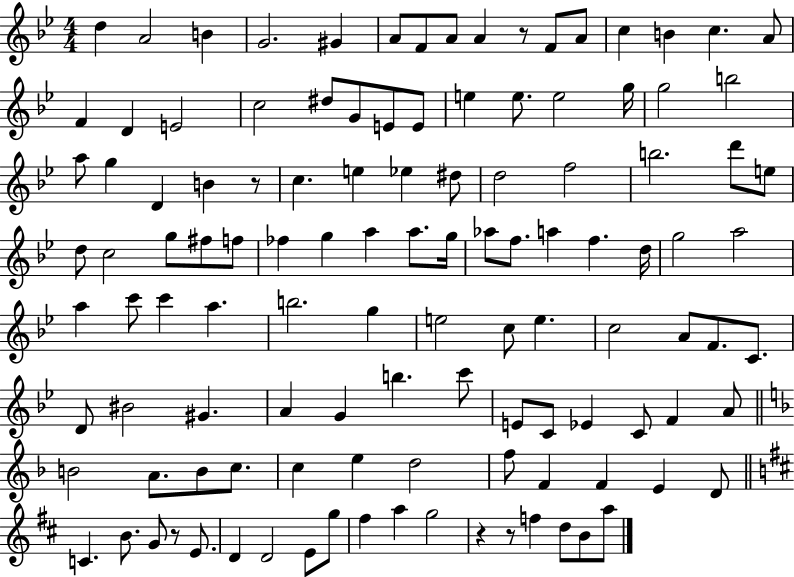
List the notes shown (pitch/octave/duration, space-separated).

D5/q A4/h B4/q G4/h. G#4/q A4/e F4/e A4/e A4/q R/e F4/e A4/e C5/q B4/q C5/q. A4/e F4/q D4/q E4/h C5/h D#5/e G4/e E4/e E4/e E5/q E5/e. E5/h G5/s G5/h B5/h A5/e G5/q D4/q B4/q R/e C5/q. E5/q Eb5/q D#5/e D5/h F5/h B5/h. D6/e E5/e D5/e C5/h G5/e F#5/e F5/e Fb5/q G5/q A5/q A5/e. G5/s Ab5/e F5/e. A5/q F5/q. D5/s G5/h A5/h A5/q C6/e C6/q A5/q. B5/h. G5/q E5/h C5/e E5/q. C5/h A4/e F4/e. C4/e. D4/e B#4/h G#4/q. A4/q G4/q B5/q. C6/e E4/e C4/e Eb4/q C4/e F4/q A4/e B4/h A4/e. B4/e C5/e. C5/q E5/q D5/h F5/e F4/q F4/q E4/q D4/e C4/q. B4/e. G4/e R/e E4/e. D4/q D4/h E4/e G5/e F#5/q A5/q G5/h R/q R/e F5/q D5/e B4/e A5/e